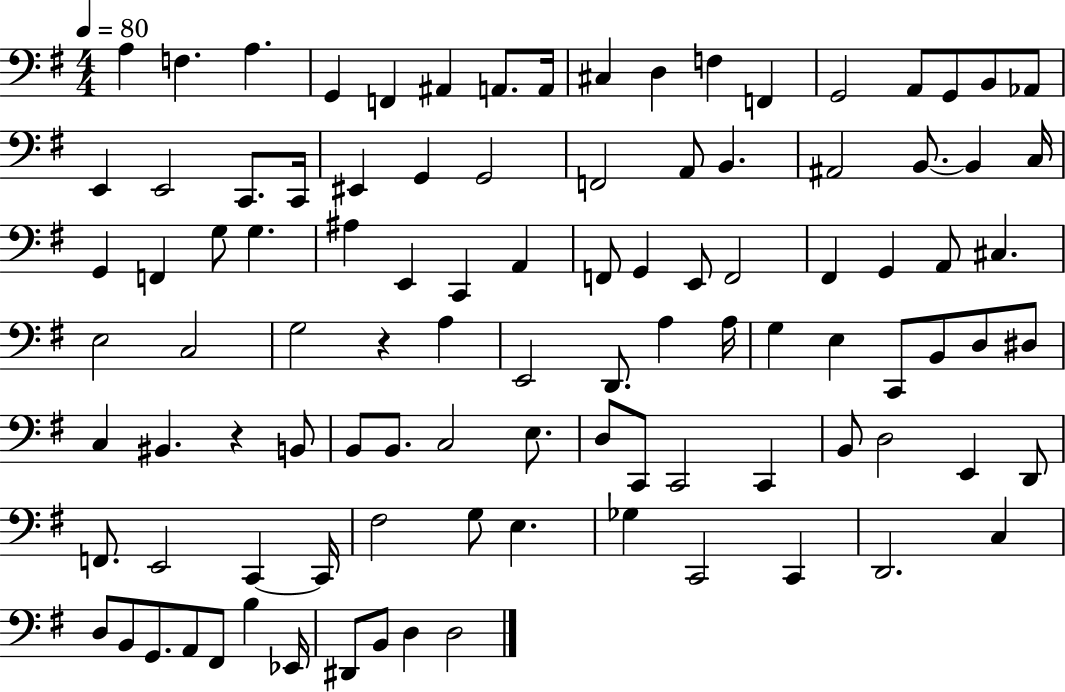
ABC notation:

X:1
T:
M:4/4
L:1/8
Q:1/4=80
K:G clef=bass
A,2 =F,3 A,3 | G,,2 =F,,2 ^A,,2 =A,,3/2 =A,,/2 | ^C,2 D,2 =F,2 =F,,2 | G,,4 A,, G,, B,, _A,, |
E,,2 E,,4 C,,3/2 C,,/2 | ^E,,2 G,,2 G,,4 | =F,,4 A,, B,,3 | ^A,,4 B,,3/2- B,,2 C,/2 |
G,,2 =F,,2 G, G,3 | ^A,2 E,,2 C,,2 =A,,2 | =F,, G,,2 E,, =F,,4 | F,,2 G,,2 A,, ^C,3 |
E,4 C,4 | G,4 z2 A,2 | E,,4 D,,3/2 A,2 A,/2 | G,2 E,2 C,, B,, D, ^D, |
C,2 ^B,,3 z2 =B,, | B,, B,,3/2 C,4 E,3/2 | D, C,, C,,4 C,,2 | B,, D,4 E,,2 D,, |
=F,,3/2 E,,4 C,,2- C,,/2 | F,4 G, E,3 | _G,2 C,,4 C,,2 | D,,6 C,2 |
D, B,, G,,3/2 A,, F,, B,2 _E,,/2 | ^D,, B,, =D,2 =D,4 |]